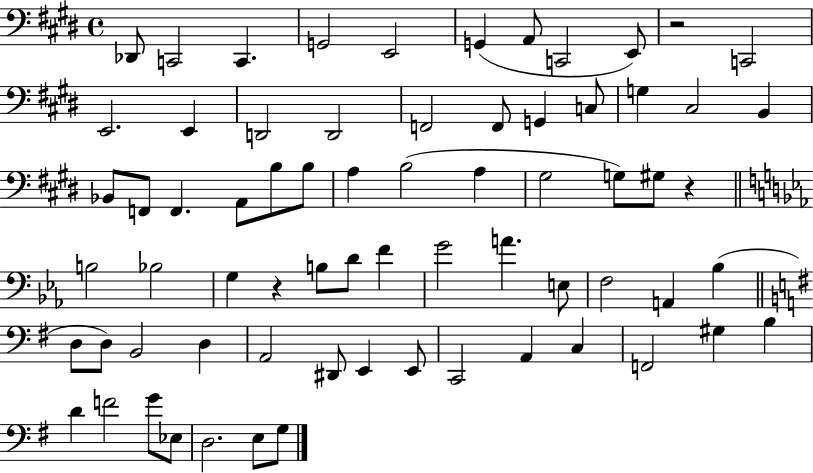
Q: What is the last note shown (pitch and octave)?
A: G3